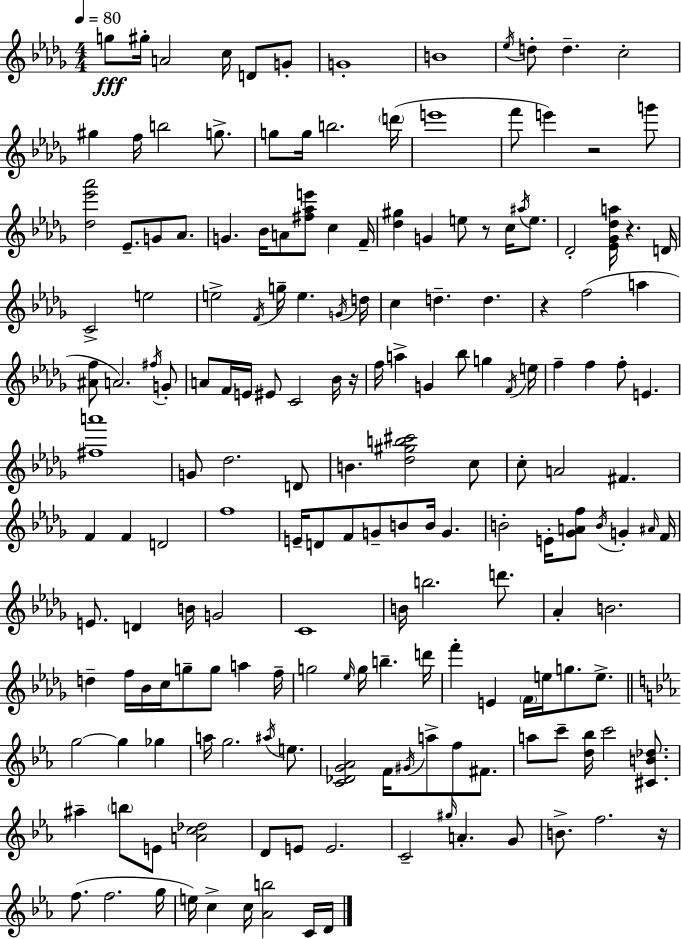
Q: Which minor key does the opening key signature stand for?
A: Bb minor